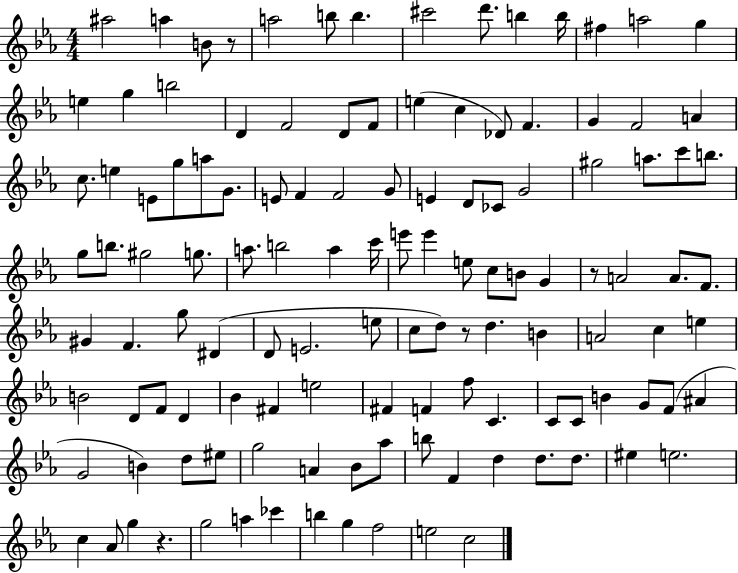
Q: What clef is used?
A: treble